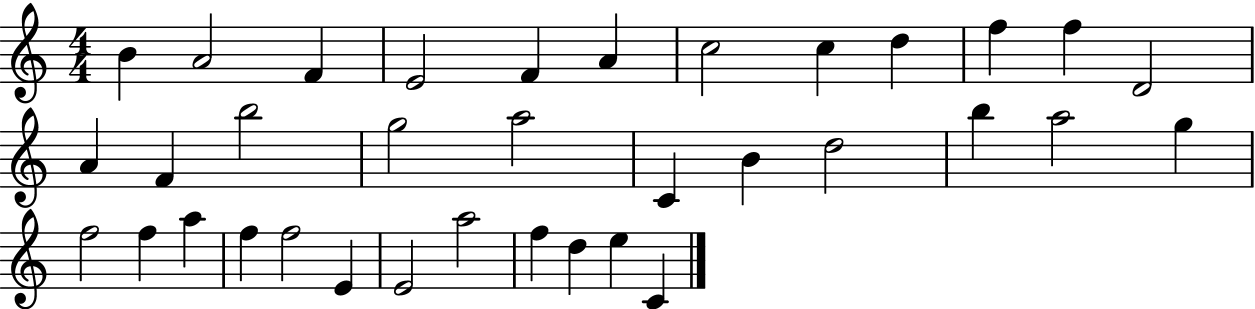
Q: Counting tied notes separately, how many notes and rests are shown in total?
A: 35